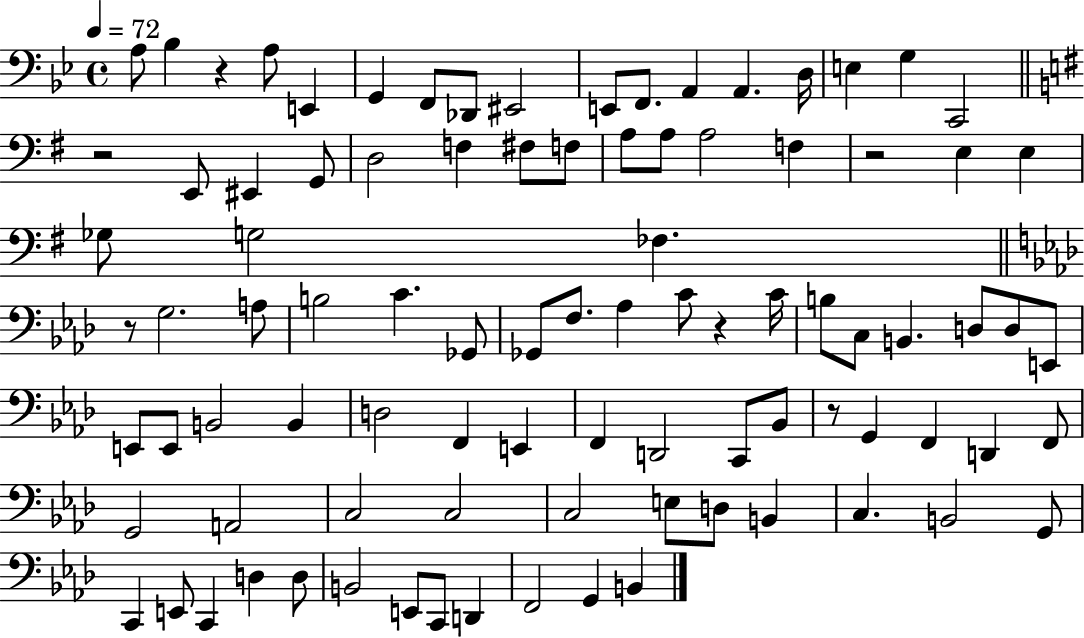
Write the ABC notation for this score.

X:1
T:
M:C
L:1/8
Q:1/4=72
K:Bb clef=bass
A, B,2 z2 A, =E,,2 | G,,2 F,, _D,, ^E,,4 | =E,, F,,3/2 A,,2 A,,3 D,/2 | =E,2 G,2 C,,4 ||
K:Em clef=bass
z4 E,, ^E,,2 G,, | D,4 =F,2 ^F, =F, | A, A, A,4 =F,2 | z4 E,2 E,2 |
_G, =G,4 _F,3 ||
K:Fm clef=bass
z G,6 =A, | =B,4 C3 _G,, | _G,, F,3/2 A,2 C z2 C/2 | =B, C, =B,,3 =D, =D, =E,, |
=E,, =E,, =B,,4 =B,,2 | =D,4 F,,2 =E,,2 | F,,2 =D,,4 C,, B,, | z G,,2 F,,2 =D,,2 F,, |
G,,4 =A,,4 | C,4 C,4 | C,4 =E, =D, =B,,2 | C,3 =B,,4 G,, |
C,,2 =E,, C,,2 =D,2 =D, | =B,,4 =E,, C,, =D,,2 | F,,4 G,,2 =B,,2 |]